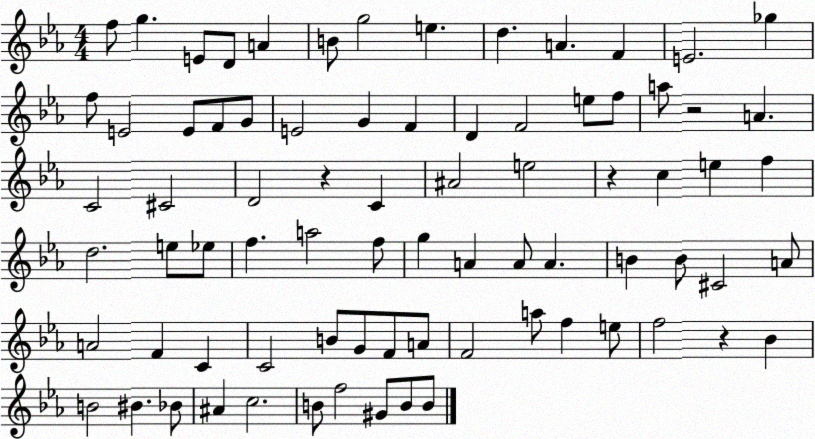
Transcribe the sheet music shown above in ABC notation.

X:1
T:
M:4/4
L:1/8
K:Eb
f g3 =E D =A2 | =B g4 =e3 | d3 =A3 F2 | =E6 _g2 |
f =E4 =E F G | =E4 G2 F2 | D2 F4 =e f | =a z4 =A3 |
C4 ^C4 | D4 z2 C2 | ^A4 =e4 | z2 c2 =e2 f2 |
d6 =e _e | f3 =a4 f | g2 =A2 =A =A3 | =B2 =B ^C4 =A |
=A4 F2 C2 | C4 =B G F =A | F4 =a f2 =e | f4 z2 B2 |
=B4 ^B3 _B | ^A2 c6 | =B f4 ^G =B =B |]